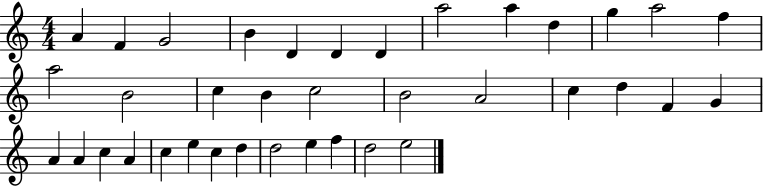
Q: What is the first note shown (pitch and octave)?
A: A4